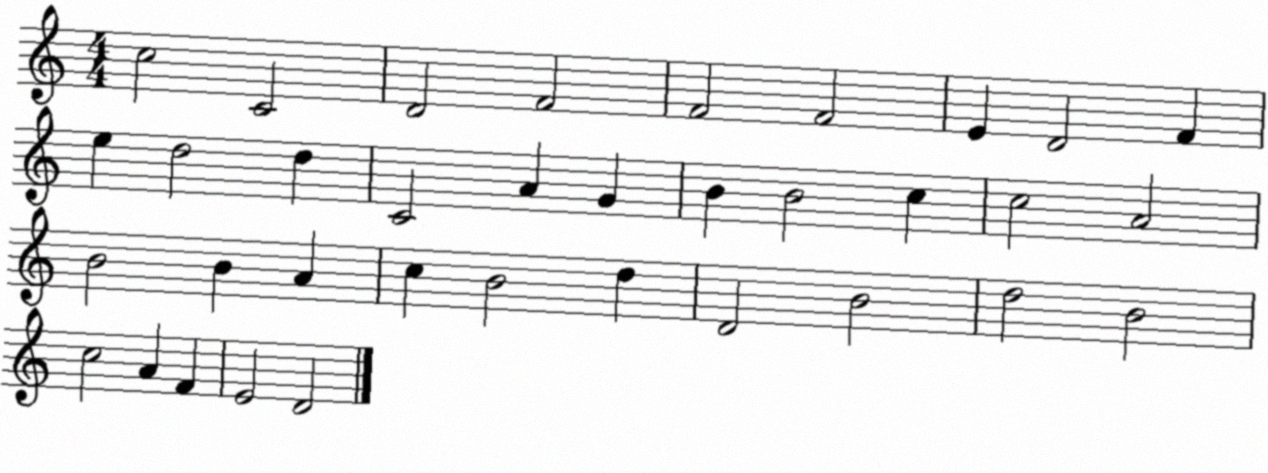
X:1
T:
M:4/4
L:1/8
K:C
c4 C4 | D4 F4 | F4 F4 | E2 D4 F2 |
e2 d4 d2 | C4 A2 G2 | B2 B4 c2 | c4 A4 |
B4 B2 A2 | c2 B4 d2 | D4 B4 | d4 B4 |
c4 A2 F2 | E4 D4 |]